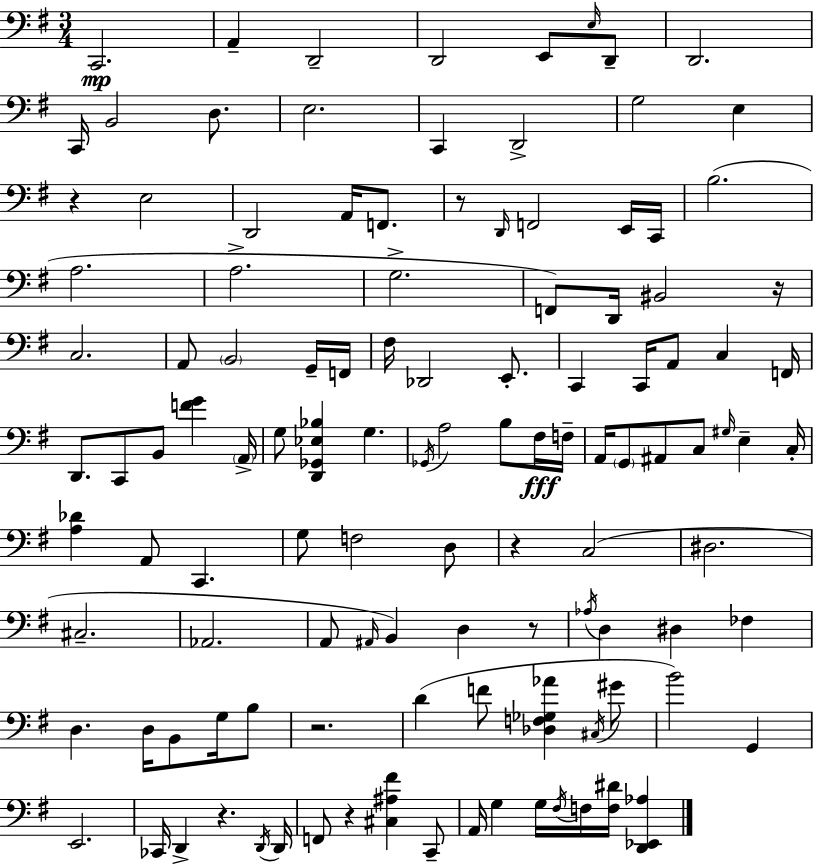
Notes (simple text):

C2/h. A2/q D2/h D2/h E2/e {E3/s} D2/e D2/h. C2/s B2/h D3/e. E3/h. C2/q D2/h G3/h E3/q R/q E3/h D2/h A2/s F2/e. R/e {D2/s} F2/h E2/s C2/s B3/h. A3/h. A3/h. G3/h. F2/e D2/s B#2/h R/s C3/h. A2/e B2/h G2/s F2/s F#3/s Db2/h E2/e. C2/q C2/s A2/e C3/q F2/s D2/e. C2/e B2/e [F4,G4]/q A2/s G3/e [D2,Gb2,Eb3,Bb3]/q G3/q. {Gb2/s} A3/h B3/e F#3/s F3/s A2/s G2/e A#2/e C3/e {G#3/s} E3/q C3/s [A3,Db4]/q A2/e C2/q. G3/e F3/h D3/e R/q C3/h D#3/h. C#3/h. Ab2/h. A2/e {A#2/s} B2/q D3/q R/e {Ab3/s} D3/q D#3/q Fb3/q D3/q. D3/s B2/e G3/s B3/e R/h. D4/q F4/e [Db3,F3,Gb3,Ab4]/q {C#3/s} G#4/e B4/h G2/q E2/h. Cb2/s D2/q R/q. {D2/s} D2/s F2/e R/q [C#3,A#3,F#4]/q C2/e A2/s G3/q G3/s {F#3/s} F3/s [F3,D#4]/s [D2,Eb2,Ab3]/q